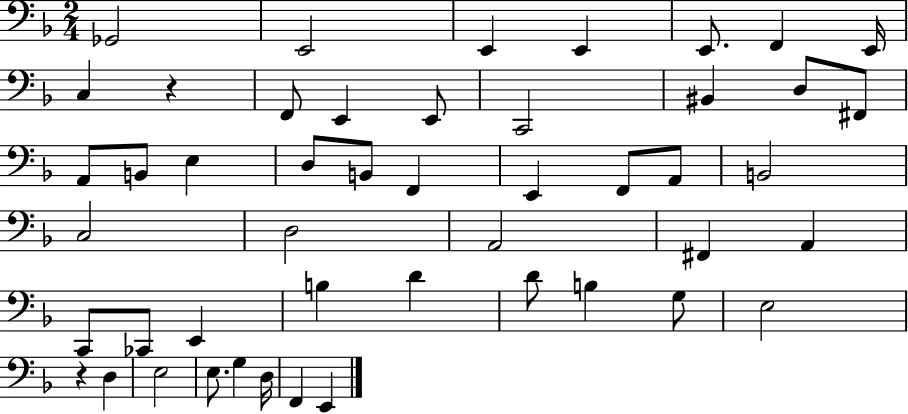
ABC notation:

X:1
T:
M:2/4
L:1/8
K:F clef=bass
_G,,4 | E,,4 | E,,2 E,,2 | E,,3/2 F,,2 E,,/2 |
C,2 z2 | F,, E,,2 E,, | C,,4 | ^B,,2 D, ^F,, |
A,, =B,, E,2 | D, =B,, F,,2 | E,,2 F,, A,, | =B,,4 |
C,4 | D,4 | A,,4 | ^F,,2 A,,2 |
C,, _C,, E,,2 | =B,2 D2 | D =B,2 G, | E,4 |
z2 D,2 | E,4 | E,3/2 G,2 D,/2 | F,,2 E,,2 |]